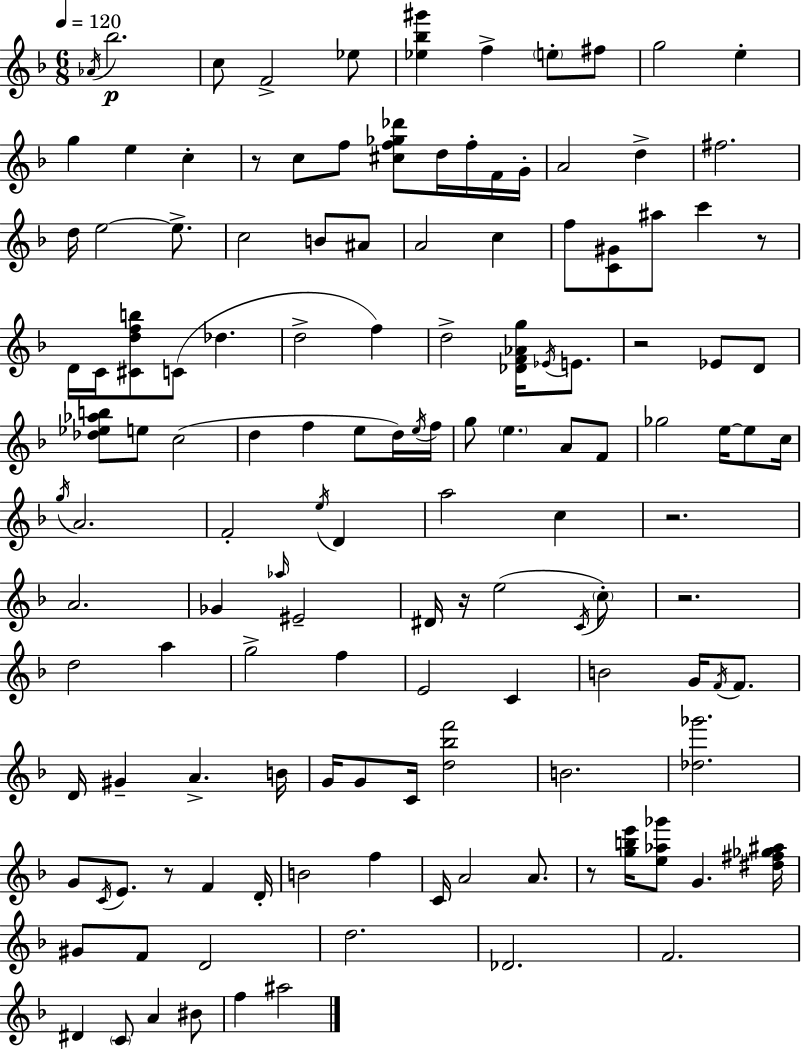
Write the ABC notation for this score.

X:1
T:
M:6/8
L:1/8
Q:1/4=120
K:Dm
{/_A/2} !p!b6 | c !accent!F4 _e | [_eb^g']2 !accent!f2 .=e ^f | g4 .e2 |
g2 e2 .c2 | z c f [^cf_g_d'] =d/2 .f/2 F/2 .=G/2 | A4 !accent!d2 | ^f6 |
d/2 e4- !accent!e3/2 | c4 =B ^A | A4 c2 | f [C^G] ^a c'2 z |
D/2 C/2 [^Cdf=b] (=C _d3 | !accent!d4 f2) | !accent!d4 [_DF_Ag]/2 {/_E/2} =E3/2 | z4 _E D |
[_d_e_a=b] =e (c4 | d2 f2 e d/2) {/e/2} f/2 | g e3 A F | _g4 e/2- e c/2 |
{/g/2} A6 | .F4 {/e/2} D2 | a4 c2 | z6 |
A6 | _G2 {_a/2} !tenuto!^E4 | ^D/2 z/2 (e4 {/C/2} .c) | z6 |
d4 a2 | !accent!g4 f2 | E4 C2 | =B4 G/2 {/F/2} F3/2 |
D/2 !tenuto!^G2 !accent!A3 =B/2 | G/2 G C/2 [dbf']4 | =B6 | [_d_g']6 |
G {/C/2} E3/2 z F2 .D/2 | =B4 f2 | C/2 A4 A3/2 | z [g=be']/2 [e_a_g'] =G3 [^d^f_g^a]/2 |
^G F D4 | d6 | _D6 | F6 |
^D2 C A2 ^B | f2 ^a4 |]